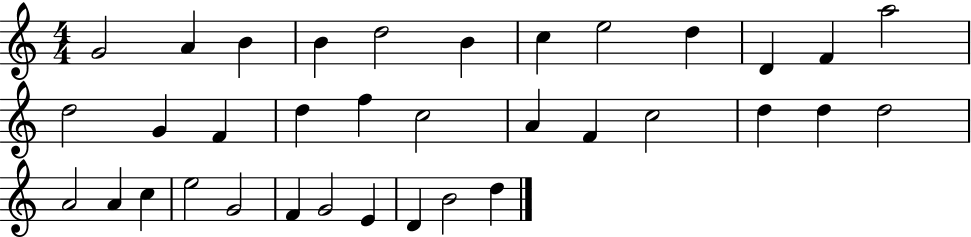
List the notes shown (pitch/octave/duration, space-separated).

G4/h A4/q B4/q B4/q D5/h B4/q C5/q E5/h D5/q D4/q F4/q A5/h D5/h G4/q F4/q D5/q F5/q C5/h A4/q F4/q C5/h D5/q D5/q D5/h A4/h A4/q C5/q E5/h G4/h F4/q G4/h E4/q D4/q B4/h D5/q